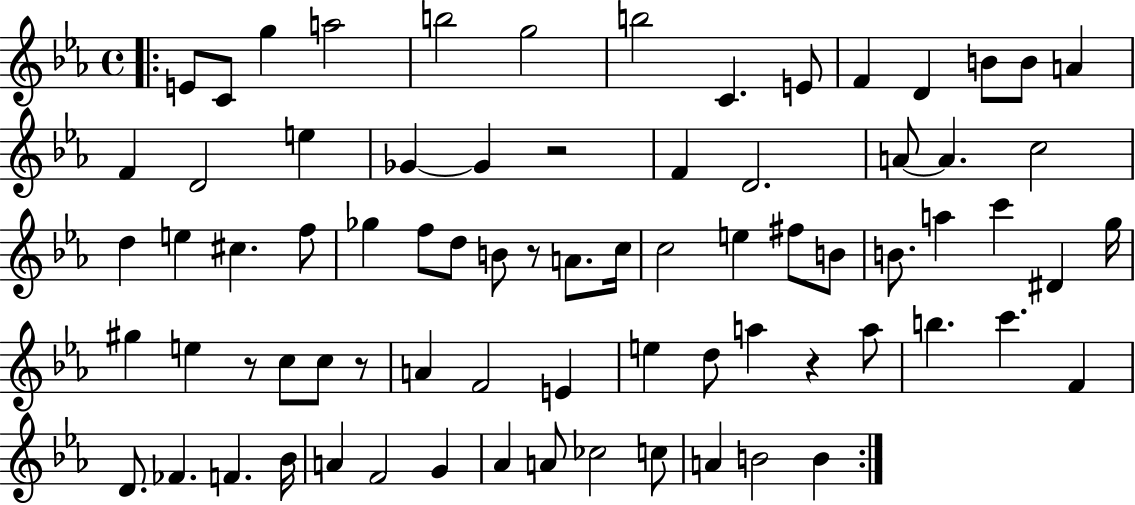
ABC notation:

X:1
T:
M:C
L:1/8
K:Eb
|: =E C g2 =a4 | =b4 g4 | =b4 C3 =E | F2 D2 =B =B =A2 |
F2 D4 =e2 | _G2- _G2 z4 | F2 D6 | =A- =A3 c4 |
d2 =e2 ^c3 f | _g2 f d =B z =A3/2 c/2 | c4 =e2 ^f =B | =B3/2 =a2 c'2 ^D2 g/2 |
^g2 =e2 z c c z | =A2 F4 =E2 | =e2 d =a2 z2 =a | =b3 c'3 F2 |
D3/2 _F3 =F3 B/2 | =A2 F4 G2 | A2 =A _c4 =c | =A2 =B4 =B2 :|